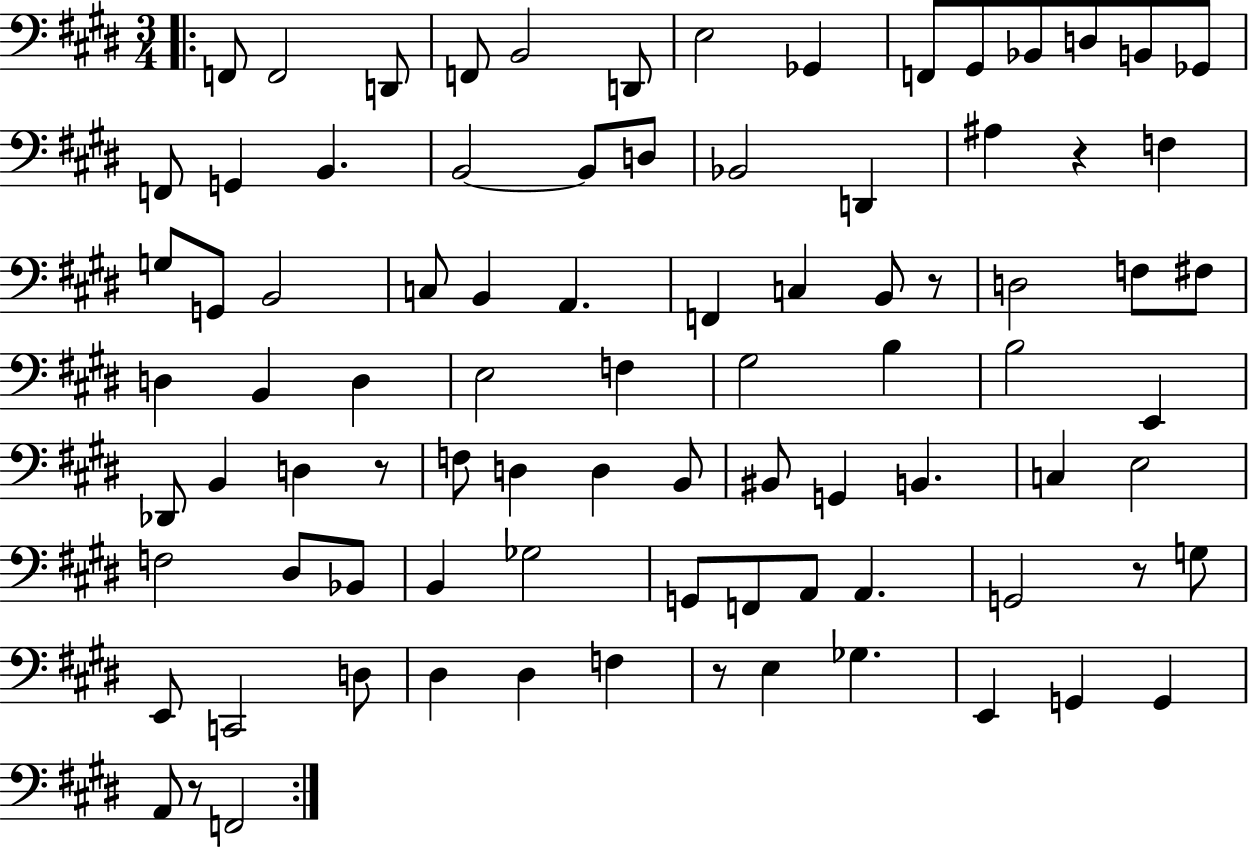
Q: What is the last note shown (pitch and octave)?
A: F2